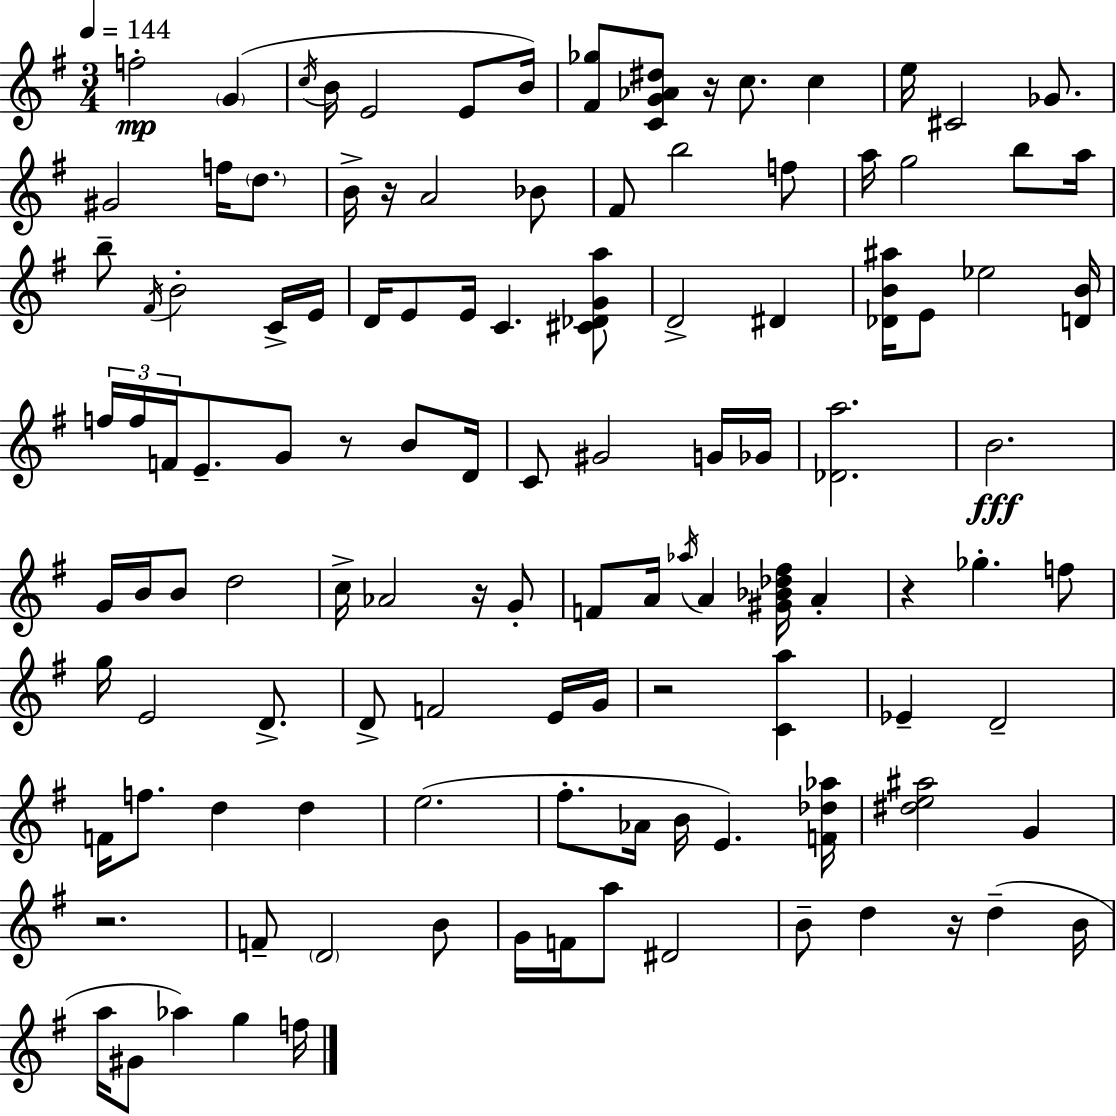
F5/h G4/q {C5/s} B4/s E4/h E4/e B4/s [F#4,Gb5]/e [C4,G4,Ab4,D#5]/e R/s C5/e. C5/q E5/s C#4/h Gb4/e. G#4/h F5/s D5/e. B4/s R/s A4/h Bb4/e F#4/e B5/h F5/e A5/s G5/h B5/e A5/s B5/e {F#4/s} B4/h C4/s E4/s D4/s E4/e E4/s C4/q. [C#4,Db4,G4,A5]/e D4/h D#4/q [Db4,B4,A#5]/s E4/e Eb5/h [D4,B4]/s 3(F5/s F5/s F4/s) E4/e. G4/e R/e B4/e D4/s C4/e G#4/h G4/s Gb4/s [Db4,A5]/h. B4/h. G4/s B4/s B4/e D5/h C5/s Ab4/h R/s G4/e F4/e A4/s {Ab5/s} A4/q [G#4,Bb4,Db5,F#5]/s A4/q R/q Gb5/q. F5/e G5/s E4/h D4/e. D4/e F4/h E4/s G4/s R/h [C4,A5]/q Eb4/q D4/h F4/s F5/e. D5/q D5/q E5/h. F#5/e. Ab4/s B4/s E4/q. [F4,Db5,Ab5]/s [D#5,E5,A#5]/h G4/q R/h. F4/e D4/h B4/e G4/s F4/s A5/e D#4/h B4/e D5/q R/s D5/q B4/s A5/s G#4/e Ab5/q G5/q F5/s